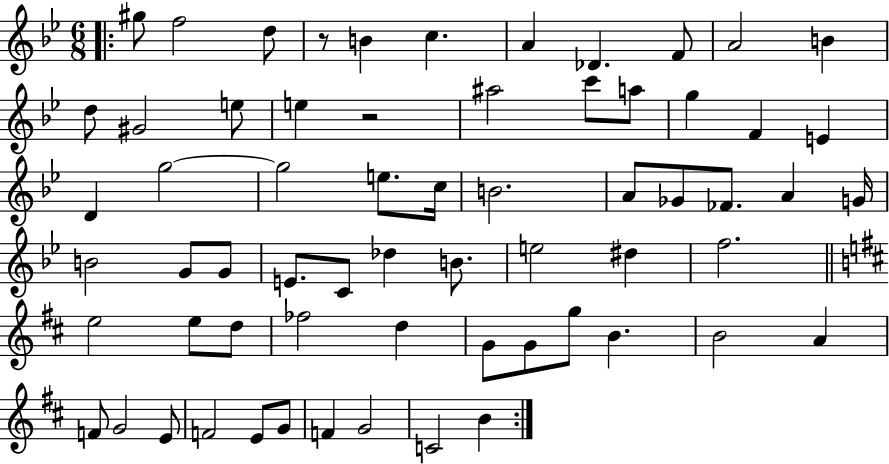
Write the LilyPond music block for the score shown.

{
  \clef treble
  \numericTimeSignature
  \time 6/8
  \key bes \major
  \repeat volta 2 { \bar ".|:" gis''8 f''2 d''8 | r8 b'4 c''4. | a'4 des'4. f'8 | a'2 b'4 | \break d''8 gis'2 e''8 | e''4 r2 | ais''2 c'''8 a''8 | g''4 f'4 e'4 | \break d'4 g''2~ | g''2 e''8. c''16 | b'2. | a'8 ges'8 fes'8. a'4 g'16 | \break b'2 g'8 g'8 | e'8. c'8 des''4 b'8. | e''2 dis''4 | f''2. | \break \bar "||" \break \key b \minor e''2 e''8 d''8 | fes''2 d''4 | g'8 g'8 g''8 b'4. | b'2 a'4 | \break f'8 g'2 e'8 | f'2 e'8 g'8 | f'4 g'2 | c'2 b'4 | \break }
}